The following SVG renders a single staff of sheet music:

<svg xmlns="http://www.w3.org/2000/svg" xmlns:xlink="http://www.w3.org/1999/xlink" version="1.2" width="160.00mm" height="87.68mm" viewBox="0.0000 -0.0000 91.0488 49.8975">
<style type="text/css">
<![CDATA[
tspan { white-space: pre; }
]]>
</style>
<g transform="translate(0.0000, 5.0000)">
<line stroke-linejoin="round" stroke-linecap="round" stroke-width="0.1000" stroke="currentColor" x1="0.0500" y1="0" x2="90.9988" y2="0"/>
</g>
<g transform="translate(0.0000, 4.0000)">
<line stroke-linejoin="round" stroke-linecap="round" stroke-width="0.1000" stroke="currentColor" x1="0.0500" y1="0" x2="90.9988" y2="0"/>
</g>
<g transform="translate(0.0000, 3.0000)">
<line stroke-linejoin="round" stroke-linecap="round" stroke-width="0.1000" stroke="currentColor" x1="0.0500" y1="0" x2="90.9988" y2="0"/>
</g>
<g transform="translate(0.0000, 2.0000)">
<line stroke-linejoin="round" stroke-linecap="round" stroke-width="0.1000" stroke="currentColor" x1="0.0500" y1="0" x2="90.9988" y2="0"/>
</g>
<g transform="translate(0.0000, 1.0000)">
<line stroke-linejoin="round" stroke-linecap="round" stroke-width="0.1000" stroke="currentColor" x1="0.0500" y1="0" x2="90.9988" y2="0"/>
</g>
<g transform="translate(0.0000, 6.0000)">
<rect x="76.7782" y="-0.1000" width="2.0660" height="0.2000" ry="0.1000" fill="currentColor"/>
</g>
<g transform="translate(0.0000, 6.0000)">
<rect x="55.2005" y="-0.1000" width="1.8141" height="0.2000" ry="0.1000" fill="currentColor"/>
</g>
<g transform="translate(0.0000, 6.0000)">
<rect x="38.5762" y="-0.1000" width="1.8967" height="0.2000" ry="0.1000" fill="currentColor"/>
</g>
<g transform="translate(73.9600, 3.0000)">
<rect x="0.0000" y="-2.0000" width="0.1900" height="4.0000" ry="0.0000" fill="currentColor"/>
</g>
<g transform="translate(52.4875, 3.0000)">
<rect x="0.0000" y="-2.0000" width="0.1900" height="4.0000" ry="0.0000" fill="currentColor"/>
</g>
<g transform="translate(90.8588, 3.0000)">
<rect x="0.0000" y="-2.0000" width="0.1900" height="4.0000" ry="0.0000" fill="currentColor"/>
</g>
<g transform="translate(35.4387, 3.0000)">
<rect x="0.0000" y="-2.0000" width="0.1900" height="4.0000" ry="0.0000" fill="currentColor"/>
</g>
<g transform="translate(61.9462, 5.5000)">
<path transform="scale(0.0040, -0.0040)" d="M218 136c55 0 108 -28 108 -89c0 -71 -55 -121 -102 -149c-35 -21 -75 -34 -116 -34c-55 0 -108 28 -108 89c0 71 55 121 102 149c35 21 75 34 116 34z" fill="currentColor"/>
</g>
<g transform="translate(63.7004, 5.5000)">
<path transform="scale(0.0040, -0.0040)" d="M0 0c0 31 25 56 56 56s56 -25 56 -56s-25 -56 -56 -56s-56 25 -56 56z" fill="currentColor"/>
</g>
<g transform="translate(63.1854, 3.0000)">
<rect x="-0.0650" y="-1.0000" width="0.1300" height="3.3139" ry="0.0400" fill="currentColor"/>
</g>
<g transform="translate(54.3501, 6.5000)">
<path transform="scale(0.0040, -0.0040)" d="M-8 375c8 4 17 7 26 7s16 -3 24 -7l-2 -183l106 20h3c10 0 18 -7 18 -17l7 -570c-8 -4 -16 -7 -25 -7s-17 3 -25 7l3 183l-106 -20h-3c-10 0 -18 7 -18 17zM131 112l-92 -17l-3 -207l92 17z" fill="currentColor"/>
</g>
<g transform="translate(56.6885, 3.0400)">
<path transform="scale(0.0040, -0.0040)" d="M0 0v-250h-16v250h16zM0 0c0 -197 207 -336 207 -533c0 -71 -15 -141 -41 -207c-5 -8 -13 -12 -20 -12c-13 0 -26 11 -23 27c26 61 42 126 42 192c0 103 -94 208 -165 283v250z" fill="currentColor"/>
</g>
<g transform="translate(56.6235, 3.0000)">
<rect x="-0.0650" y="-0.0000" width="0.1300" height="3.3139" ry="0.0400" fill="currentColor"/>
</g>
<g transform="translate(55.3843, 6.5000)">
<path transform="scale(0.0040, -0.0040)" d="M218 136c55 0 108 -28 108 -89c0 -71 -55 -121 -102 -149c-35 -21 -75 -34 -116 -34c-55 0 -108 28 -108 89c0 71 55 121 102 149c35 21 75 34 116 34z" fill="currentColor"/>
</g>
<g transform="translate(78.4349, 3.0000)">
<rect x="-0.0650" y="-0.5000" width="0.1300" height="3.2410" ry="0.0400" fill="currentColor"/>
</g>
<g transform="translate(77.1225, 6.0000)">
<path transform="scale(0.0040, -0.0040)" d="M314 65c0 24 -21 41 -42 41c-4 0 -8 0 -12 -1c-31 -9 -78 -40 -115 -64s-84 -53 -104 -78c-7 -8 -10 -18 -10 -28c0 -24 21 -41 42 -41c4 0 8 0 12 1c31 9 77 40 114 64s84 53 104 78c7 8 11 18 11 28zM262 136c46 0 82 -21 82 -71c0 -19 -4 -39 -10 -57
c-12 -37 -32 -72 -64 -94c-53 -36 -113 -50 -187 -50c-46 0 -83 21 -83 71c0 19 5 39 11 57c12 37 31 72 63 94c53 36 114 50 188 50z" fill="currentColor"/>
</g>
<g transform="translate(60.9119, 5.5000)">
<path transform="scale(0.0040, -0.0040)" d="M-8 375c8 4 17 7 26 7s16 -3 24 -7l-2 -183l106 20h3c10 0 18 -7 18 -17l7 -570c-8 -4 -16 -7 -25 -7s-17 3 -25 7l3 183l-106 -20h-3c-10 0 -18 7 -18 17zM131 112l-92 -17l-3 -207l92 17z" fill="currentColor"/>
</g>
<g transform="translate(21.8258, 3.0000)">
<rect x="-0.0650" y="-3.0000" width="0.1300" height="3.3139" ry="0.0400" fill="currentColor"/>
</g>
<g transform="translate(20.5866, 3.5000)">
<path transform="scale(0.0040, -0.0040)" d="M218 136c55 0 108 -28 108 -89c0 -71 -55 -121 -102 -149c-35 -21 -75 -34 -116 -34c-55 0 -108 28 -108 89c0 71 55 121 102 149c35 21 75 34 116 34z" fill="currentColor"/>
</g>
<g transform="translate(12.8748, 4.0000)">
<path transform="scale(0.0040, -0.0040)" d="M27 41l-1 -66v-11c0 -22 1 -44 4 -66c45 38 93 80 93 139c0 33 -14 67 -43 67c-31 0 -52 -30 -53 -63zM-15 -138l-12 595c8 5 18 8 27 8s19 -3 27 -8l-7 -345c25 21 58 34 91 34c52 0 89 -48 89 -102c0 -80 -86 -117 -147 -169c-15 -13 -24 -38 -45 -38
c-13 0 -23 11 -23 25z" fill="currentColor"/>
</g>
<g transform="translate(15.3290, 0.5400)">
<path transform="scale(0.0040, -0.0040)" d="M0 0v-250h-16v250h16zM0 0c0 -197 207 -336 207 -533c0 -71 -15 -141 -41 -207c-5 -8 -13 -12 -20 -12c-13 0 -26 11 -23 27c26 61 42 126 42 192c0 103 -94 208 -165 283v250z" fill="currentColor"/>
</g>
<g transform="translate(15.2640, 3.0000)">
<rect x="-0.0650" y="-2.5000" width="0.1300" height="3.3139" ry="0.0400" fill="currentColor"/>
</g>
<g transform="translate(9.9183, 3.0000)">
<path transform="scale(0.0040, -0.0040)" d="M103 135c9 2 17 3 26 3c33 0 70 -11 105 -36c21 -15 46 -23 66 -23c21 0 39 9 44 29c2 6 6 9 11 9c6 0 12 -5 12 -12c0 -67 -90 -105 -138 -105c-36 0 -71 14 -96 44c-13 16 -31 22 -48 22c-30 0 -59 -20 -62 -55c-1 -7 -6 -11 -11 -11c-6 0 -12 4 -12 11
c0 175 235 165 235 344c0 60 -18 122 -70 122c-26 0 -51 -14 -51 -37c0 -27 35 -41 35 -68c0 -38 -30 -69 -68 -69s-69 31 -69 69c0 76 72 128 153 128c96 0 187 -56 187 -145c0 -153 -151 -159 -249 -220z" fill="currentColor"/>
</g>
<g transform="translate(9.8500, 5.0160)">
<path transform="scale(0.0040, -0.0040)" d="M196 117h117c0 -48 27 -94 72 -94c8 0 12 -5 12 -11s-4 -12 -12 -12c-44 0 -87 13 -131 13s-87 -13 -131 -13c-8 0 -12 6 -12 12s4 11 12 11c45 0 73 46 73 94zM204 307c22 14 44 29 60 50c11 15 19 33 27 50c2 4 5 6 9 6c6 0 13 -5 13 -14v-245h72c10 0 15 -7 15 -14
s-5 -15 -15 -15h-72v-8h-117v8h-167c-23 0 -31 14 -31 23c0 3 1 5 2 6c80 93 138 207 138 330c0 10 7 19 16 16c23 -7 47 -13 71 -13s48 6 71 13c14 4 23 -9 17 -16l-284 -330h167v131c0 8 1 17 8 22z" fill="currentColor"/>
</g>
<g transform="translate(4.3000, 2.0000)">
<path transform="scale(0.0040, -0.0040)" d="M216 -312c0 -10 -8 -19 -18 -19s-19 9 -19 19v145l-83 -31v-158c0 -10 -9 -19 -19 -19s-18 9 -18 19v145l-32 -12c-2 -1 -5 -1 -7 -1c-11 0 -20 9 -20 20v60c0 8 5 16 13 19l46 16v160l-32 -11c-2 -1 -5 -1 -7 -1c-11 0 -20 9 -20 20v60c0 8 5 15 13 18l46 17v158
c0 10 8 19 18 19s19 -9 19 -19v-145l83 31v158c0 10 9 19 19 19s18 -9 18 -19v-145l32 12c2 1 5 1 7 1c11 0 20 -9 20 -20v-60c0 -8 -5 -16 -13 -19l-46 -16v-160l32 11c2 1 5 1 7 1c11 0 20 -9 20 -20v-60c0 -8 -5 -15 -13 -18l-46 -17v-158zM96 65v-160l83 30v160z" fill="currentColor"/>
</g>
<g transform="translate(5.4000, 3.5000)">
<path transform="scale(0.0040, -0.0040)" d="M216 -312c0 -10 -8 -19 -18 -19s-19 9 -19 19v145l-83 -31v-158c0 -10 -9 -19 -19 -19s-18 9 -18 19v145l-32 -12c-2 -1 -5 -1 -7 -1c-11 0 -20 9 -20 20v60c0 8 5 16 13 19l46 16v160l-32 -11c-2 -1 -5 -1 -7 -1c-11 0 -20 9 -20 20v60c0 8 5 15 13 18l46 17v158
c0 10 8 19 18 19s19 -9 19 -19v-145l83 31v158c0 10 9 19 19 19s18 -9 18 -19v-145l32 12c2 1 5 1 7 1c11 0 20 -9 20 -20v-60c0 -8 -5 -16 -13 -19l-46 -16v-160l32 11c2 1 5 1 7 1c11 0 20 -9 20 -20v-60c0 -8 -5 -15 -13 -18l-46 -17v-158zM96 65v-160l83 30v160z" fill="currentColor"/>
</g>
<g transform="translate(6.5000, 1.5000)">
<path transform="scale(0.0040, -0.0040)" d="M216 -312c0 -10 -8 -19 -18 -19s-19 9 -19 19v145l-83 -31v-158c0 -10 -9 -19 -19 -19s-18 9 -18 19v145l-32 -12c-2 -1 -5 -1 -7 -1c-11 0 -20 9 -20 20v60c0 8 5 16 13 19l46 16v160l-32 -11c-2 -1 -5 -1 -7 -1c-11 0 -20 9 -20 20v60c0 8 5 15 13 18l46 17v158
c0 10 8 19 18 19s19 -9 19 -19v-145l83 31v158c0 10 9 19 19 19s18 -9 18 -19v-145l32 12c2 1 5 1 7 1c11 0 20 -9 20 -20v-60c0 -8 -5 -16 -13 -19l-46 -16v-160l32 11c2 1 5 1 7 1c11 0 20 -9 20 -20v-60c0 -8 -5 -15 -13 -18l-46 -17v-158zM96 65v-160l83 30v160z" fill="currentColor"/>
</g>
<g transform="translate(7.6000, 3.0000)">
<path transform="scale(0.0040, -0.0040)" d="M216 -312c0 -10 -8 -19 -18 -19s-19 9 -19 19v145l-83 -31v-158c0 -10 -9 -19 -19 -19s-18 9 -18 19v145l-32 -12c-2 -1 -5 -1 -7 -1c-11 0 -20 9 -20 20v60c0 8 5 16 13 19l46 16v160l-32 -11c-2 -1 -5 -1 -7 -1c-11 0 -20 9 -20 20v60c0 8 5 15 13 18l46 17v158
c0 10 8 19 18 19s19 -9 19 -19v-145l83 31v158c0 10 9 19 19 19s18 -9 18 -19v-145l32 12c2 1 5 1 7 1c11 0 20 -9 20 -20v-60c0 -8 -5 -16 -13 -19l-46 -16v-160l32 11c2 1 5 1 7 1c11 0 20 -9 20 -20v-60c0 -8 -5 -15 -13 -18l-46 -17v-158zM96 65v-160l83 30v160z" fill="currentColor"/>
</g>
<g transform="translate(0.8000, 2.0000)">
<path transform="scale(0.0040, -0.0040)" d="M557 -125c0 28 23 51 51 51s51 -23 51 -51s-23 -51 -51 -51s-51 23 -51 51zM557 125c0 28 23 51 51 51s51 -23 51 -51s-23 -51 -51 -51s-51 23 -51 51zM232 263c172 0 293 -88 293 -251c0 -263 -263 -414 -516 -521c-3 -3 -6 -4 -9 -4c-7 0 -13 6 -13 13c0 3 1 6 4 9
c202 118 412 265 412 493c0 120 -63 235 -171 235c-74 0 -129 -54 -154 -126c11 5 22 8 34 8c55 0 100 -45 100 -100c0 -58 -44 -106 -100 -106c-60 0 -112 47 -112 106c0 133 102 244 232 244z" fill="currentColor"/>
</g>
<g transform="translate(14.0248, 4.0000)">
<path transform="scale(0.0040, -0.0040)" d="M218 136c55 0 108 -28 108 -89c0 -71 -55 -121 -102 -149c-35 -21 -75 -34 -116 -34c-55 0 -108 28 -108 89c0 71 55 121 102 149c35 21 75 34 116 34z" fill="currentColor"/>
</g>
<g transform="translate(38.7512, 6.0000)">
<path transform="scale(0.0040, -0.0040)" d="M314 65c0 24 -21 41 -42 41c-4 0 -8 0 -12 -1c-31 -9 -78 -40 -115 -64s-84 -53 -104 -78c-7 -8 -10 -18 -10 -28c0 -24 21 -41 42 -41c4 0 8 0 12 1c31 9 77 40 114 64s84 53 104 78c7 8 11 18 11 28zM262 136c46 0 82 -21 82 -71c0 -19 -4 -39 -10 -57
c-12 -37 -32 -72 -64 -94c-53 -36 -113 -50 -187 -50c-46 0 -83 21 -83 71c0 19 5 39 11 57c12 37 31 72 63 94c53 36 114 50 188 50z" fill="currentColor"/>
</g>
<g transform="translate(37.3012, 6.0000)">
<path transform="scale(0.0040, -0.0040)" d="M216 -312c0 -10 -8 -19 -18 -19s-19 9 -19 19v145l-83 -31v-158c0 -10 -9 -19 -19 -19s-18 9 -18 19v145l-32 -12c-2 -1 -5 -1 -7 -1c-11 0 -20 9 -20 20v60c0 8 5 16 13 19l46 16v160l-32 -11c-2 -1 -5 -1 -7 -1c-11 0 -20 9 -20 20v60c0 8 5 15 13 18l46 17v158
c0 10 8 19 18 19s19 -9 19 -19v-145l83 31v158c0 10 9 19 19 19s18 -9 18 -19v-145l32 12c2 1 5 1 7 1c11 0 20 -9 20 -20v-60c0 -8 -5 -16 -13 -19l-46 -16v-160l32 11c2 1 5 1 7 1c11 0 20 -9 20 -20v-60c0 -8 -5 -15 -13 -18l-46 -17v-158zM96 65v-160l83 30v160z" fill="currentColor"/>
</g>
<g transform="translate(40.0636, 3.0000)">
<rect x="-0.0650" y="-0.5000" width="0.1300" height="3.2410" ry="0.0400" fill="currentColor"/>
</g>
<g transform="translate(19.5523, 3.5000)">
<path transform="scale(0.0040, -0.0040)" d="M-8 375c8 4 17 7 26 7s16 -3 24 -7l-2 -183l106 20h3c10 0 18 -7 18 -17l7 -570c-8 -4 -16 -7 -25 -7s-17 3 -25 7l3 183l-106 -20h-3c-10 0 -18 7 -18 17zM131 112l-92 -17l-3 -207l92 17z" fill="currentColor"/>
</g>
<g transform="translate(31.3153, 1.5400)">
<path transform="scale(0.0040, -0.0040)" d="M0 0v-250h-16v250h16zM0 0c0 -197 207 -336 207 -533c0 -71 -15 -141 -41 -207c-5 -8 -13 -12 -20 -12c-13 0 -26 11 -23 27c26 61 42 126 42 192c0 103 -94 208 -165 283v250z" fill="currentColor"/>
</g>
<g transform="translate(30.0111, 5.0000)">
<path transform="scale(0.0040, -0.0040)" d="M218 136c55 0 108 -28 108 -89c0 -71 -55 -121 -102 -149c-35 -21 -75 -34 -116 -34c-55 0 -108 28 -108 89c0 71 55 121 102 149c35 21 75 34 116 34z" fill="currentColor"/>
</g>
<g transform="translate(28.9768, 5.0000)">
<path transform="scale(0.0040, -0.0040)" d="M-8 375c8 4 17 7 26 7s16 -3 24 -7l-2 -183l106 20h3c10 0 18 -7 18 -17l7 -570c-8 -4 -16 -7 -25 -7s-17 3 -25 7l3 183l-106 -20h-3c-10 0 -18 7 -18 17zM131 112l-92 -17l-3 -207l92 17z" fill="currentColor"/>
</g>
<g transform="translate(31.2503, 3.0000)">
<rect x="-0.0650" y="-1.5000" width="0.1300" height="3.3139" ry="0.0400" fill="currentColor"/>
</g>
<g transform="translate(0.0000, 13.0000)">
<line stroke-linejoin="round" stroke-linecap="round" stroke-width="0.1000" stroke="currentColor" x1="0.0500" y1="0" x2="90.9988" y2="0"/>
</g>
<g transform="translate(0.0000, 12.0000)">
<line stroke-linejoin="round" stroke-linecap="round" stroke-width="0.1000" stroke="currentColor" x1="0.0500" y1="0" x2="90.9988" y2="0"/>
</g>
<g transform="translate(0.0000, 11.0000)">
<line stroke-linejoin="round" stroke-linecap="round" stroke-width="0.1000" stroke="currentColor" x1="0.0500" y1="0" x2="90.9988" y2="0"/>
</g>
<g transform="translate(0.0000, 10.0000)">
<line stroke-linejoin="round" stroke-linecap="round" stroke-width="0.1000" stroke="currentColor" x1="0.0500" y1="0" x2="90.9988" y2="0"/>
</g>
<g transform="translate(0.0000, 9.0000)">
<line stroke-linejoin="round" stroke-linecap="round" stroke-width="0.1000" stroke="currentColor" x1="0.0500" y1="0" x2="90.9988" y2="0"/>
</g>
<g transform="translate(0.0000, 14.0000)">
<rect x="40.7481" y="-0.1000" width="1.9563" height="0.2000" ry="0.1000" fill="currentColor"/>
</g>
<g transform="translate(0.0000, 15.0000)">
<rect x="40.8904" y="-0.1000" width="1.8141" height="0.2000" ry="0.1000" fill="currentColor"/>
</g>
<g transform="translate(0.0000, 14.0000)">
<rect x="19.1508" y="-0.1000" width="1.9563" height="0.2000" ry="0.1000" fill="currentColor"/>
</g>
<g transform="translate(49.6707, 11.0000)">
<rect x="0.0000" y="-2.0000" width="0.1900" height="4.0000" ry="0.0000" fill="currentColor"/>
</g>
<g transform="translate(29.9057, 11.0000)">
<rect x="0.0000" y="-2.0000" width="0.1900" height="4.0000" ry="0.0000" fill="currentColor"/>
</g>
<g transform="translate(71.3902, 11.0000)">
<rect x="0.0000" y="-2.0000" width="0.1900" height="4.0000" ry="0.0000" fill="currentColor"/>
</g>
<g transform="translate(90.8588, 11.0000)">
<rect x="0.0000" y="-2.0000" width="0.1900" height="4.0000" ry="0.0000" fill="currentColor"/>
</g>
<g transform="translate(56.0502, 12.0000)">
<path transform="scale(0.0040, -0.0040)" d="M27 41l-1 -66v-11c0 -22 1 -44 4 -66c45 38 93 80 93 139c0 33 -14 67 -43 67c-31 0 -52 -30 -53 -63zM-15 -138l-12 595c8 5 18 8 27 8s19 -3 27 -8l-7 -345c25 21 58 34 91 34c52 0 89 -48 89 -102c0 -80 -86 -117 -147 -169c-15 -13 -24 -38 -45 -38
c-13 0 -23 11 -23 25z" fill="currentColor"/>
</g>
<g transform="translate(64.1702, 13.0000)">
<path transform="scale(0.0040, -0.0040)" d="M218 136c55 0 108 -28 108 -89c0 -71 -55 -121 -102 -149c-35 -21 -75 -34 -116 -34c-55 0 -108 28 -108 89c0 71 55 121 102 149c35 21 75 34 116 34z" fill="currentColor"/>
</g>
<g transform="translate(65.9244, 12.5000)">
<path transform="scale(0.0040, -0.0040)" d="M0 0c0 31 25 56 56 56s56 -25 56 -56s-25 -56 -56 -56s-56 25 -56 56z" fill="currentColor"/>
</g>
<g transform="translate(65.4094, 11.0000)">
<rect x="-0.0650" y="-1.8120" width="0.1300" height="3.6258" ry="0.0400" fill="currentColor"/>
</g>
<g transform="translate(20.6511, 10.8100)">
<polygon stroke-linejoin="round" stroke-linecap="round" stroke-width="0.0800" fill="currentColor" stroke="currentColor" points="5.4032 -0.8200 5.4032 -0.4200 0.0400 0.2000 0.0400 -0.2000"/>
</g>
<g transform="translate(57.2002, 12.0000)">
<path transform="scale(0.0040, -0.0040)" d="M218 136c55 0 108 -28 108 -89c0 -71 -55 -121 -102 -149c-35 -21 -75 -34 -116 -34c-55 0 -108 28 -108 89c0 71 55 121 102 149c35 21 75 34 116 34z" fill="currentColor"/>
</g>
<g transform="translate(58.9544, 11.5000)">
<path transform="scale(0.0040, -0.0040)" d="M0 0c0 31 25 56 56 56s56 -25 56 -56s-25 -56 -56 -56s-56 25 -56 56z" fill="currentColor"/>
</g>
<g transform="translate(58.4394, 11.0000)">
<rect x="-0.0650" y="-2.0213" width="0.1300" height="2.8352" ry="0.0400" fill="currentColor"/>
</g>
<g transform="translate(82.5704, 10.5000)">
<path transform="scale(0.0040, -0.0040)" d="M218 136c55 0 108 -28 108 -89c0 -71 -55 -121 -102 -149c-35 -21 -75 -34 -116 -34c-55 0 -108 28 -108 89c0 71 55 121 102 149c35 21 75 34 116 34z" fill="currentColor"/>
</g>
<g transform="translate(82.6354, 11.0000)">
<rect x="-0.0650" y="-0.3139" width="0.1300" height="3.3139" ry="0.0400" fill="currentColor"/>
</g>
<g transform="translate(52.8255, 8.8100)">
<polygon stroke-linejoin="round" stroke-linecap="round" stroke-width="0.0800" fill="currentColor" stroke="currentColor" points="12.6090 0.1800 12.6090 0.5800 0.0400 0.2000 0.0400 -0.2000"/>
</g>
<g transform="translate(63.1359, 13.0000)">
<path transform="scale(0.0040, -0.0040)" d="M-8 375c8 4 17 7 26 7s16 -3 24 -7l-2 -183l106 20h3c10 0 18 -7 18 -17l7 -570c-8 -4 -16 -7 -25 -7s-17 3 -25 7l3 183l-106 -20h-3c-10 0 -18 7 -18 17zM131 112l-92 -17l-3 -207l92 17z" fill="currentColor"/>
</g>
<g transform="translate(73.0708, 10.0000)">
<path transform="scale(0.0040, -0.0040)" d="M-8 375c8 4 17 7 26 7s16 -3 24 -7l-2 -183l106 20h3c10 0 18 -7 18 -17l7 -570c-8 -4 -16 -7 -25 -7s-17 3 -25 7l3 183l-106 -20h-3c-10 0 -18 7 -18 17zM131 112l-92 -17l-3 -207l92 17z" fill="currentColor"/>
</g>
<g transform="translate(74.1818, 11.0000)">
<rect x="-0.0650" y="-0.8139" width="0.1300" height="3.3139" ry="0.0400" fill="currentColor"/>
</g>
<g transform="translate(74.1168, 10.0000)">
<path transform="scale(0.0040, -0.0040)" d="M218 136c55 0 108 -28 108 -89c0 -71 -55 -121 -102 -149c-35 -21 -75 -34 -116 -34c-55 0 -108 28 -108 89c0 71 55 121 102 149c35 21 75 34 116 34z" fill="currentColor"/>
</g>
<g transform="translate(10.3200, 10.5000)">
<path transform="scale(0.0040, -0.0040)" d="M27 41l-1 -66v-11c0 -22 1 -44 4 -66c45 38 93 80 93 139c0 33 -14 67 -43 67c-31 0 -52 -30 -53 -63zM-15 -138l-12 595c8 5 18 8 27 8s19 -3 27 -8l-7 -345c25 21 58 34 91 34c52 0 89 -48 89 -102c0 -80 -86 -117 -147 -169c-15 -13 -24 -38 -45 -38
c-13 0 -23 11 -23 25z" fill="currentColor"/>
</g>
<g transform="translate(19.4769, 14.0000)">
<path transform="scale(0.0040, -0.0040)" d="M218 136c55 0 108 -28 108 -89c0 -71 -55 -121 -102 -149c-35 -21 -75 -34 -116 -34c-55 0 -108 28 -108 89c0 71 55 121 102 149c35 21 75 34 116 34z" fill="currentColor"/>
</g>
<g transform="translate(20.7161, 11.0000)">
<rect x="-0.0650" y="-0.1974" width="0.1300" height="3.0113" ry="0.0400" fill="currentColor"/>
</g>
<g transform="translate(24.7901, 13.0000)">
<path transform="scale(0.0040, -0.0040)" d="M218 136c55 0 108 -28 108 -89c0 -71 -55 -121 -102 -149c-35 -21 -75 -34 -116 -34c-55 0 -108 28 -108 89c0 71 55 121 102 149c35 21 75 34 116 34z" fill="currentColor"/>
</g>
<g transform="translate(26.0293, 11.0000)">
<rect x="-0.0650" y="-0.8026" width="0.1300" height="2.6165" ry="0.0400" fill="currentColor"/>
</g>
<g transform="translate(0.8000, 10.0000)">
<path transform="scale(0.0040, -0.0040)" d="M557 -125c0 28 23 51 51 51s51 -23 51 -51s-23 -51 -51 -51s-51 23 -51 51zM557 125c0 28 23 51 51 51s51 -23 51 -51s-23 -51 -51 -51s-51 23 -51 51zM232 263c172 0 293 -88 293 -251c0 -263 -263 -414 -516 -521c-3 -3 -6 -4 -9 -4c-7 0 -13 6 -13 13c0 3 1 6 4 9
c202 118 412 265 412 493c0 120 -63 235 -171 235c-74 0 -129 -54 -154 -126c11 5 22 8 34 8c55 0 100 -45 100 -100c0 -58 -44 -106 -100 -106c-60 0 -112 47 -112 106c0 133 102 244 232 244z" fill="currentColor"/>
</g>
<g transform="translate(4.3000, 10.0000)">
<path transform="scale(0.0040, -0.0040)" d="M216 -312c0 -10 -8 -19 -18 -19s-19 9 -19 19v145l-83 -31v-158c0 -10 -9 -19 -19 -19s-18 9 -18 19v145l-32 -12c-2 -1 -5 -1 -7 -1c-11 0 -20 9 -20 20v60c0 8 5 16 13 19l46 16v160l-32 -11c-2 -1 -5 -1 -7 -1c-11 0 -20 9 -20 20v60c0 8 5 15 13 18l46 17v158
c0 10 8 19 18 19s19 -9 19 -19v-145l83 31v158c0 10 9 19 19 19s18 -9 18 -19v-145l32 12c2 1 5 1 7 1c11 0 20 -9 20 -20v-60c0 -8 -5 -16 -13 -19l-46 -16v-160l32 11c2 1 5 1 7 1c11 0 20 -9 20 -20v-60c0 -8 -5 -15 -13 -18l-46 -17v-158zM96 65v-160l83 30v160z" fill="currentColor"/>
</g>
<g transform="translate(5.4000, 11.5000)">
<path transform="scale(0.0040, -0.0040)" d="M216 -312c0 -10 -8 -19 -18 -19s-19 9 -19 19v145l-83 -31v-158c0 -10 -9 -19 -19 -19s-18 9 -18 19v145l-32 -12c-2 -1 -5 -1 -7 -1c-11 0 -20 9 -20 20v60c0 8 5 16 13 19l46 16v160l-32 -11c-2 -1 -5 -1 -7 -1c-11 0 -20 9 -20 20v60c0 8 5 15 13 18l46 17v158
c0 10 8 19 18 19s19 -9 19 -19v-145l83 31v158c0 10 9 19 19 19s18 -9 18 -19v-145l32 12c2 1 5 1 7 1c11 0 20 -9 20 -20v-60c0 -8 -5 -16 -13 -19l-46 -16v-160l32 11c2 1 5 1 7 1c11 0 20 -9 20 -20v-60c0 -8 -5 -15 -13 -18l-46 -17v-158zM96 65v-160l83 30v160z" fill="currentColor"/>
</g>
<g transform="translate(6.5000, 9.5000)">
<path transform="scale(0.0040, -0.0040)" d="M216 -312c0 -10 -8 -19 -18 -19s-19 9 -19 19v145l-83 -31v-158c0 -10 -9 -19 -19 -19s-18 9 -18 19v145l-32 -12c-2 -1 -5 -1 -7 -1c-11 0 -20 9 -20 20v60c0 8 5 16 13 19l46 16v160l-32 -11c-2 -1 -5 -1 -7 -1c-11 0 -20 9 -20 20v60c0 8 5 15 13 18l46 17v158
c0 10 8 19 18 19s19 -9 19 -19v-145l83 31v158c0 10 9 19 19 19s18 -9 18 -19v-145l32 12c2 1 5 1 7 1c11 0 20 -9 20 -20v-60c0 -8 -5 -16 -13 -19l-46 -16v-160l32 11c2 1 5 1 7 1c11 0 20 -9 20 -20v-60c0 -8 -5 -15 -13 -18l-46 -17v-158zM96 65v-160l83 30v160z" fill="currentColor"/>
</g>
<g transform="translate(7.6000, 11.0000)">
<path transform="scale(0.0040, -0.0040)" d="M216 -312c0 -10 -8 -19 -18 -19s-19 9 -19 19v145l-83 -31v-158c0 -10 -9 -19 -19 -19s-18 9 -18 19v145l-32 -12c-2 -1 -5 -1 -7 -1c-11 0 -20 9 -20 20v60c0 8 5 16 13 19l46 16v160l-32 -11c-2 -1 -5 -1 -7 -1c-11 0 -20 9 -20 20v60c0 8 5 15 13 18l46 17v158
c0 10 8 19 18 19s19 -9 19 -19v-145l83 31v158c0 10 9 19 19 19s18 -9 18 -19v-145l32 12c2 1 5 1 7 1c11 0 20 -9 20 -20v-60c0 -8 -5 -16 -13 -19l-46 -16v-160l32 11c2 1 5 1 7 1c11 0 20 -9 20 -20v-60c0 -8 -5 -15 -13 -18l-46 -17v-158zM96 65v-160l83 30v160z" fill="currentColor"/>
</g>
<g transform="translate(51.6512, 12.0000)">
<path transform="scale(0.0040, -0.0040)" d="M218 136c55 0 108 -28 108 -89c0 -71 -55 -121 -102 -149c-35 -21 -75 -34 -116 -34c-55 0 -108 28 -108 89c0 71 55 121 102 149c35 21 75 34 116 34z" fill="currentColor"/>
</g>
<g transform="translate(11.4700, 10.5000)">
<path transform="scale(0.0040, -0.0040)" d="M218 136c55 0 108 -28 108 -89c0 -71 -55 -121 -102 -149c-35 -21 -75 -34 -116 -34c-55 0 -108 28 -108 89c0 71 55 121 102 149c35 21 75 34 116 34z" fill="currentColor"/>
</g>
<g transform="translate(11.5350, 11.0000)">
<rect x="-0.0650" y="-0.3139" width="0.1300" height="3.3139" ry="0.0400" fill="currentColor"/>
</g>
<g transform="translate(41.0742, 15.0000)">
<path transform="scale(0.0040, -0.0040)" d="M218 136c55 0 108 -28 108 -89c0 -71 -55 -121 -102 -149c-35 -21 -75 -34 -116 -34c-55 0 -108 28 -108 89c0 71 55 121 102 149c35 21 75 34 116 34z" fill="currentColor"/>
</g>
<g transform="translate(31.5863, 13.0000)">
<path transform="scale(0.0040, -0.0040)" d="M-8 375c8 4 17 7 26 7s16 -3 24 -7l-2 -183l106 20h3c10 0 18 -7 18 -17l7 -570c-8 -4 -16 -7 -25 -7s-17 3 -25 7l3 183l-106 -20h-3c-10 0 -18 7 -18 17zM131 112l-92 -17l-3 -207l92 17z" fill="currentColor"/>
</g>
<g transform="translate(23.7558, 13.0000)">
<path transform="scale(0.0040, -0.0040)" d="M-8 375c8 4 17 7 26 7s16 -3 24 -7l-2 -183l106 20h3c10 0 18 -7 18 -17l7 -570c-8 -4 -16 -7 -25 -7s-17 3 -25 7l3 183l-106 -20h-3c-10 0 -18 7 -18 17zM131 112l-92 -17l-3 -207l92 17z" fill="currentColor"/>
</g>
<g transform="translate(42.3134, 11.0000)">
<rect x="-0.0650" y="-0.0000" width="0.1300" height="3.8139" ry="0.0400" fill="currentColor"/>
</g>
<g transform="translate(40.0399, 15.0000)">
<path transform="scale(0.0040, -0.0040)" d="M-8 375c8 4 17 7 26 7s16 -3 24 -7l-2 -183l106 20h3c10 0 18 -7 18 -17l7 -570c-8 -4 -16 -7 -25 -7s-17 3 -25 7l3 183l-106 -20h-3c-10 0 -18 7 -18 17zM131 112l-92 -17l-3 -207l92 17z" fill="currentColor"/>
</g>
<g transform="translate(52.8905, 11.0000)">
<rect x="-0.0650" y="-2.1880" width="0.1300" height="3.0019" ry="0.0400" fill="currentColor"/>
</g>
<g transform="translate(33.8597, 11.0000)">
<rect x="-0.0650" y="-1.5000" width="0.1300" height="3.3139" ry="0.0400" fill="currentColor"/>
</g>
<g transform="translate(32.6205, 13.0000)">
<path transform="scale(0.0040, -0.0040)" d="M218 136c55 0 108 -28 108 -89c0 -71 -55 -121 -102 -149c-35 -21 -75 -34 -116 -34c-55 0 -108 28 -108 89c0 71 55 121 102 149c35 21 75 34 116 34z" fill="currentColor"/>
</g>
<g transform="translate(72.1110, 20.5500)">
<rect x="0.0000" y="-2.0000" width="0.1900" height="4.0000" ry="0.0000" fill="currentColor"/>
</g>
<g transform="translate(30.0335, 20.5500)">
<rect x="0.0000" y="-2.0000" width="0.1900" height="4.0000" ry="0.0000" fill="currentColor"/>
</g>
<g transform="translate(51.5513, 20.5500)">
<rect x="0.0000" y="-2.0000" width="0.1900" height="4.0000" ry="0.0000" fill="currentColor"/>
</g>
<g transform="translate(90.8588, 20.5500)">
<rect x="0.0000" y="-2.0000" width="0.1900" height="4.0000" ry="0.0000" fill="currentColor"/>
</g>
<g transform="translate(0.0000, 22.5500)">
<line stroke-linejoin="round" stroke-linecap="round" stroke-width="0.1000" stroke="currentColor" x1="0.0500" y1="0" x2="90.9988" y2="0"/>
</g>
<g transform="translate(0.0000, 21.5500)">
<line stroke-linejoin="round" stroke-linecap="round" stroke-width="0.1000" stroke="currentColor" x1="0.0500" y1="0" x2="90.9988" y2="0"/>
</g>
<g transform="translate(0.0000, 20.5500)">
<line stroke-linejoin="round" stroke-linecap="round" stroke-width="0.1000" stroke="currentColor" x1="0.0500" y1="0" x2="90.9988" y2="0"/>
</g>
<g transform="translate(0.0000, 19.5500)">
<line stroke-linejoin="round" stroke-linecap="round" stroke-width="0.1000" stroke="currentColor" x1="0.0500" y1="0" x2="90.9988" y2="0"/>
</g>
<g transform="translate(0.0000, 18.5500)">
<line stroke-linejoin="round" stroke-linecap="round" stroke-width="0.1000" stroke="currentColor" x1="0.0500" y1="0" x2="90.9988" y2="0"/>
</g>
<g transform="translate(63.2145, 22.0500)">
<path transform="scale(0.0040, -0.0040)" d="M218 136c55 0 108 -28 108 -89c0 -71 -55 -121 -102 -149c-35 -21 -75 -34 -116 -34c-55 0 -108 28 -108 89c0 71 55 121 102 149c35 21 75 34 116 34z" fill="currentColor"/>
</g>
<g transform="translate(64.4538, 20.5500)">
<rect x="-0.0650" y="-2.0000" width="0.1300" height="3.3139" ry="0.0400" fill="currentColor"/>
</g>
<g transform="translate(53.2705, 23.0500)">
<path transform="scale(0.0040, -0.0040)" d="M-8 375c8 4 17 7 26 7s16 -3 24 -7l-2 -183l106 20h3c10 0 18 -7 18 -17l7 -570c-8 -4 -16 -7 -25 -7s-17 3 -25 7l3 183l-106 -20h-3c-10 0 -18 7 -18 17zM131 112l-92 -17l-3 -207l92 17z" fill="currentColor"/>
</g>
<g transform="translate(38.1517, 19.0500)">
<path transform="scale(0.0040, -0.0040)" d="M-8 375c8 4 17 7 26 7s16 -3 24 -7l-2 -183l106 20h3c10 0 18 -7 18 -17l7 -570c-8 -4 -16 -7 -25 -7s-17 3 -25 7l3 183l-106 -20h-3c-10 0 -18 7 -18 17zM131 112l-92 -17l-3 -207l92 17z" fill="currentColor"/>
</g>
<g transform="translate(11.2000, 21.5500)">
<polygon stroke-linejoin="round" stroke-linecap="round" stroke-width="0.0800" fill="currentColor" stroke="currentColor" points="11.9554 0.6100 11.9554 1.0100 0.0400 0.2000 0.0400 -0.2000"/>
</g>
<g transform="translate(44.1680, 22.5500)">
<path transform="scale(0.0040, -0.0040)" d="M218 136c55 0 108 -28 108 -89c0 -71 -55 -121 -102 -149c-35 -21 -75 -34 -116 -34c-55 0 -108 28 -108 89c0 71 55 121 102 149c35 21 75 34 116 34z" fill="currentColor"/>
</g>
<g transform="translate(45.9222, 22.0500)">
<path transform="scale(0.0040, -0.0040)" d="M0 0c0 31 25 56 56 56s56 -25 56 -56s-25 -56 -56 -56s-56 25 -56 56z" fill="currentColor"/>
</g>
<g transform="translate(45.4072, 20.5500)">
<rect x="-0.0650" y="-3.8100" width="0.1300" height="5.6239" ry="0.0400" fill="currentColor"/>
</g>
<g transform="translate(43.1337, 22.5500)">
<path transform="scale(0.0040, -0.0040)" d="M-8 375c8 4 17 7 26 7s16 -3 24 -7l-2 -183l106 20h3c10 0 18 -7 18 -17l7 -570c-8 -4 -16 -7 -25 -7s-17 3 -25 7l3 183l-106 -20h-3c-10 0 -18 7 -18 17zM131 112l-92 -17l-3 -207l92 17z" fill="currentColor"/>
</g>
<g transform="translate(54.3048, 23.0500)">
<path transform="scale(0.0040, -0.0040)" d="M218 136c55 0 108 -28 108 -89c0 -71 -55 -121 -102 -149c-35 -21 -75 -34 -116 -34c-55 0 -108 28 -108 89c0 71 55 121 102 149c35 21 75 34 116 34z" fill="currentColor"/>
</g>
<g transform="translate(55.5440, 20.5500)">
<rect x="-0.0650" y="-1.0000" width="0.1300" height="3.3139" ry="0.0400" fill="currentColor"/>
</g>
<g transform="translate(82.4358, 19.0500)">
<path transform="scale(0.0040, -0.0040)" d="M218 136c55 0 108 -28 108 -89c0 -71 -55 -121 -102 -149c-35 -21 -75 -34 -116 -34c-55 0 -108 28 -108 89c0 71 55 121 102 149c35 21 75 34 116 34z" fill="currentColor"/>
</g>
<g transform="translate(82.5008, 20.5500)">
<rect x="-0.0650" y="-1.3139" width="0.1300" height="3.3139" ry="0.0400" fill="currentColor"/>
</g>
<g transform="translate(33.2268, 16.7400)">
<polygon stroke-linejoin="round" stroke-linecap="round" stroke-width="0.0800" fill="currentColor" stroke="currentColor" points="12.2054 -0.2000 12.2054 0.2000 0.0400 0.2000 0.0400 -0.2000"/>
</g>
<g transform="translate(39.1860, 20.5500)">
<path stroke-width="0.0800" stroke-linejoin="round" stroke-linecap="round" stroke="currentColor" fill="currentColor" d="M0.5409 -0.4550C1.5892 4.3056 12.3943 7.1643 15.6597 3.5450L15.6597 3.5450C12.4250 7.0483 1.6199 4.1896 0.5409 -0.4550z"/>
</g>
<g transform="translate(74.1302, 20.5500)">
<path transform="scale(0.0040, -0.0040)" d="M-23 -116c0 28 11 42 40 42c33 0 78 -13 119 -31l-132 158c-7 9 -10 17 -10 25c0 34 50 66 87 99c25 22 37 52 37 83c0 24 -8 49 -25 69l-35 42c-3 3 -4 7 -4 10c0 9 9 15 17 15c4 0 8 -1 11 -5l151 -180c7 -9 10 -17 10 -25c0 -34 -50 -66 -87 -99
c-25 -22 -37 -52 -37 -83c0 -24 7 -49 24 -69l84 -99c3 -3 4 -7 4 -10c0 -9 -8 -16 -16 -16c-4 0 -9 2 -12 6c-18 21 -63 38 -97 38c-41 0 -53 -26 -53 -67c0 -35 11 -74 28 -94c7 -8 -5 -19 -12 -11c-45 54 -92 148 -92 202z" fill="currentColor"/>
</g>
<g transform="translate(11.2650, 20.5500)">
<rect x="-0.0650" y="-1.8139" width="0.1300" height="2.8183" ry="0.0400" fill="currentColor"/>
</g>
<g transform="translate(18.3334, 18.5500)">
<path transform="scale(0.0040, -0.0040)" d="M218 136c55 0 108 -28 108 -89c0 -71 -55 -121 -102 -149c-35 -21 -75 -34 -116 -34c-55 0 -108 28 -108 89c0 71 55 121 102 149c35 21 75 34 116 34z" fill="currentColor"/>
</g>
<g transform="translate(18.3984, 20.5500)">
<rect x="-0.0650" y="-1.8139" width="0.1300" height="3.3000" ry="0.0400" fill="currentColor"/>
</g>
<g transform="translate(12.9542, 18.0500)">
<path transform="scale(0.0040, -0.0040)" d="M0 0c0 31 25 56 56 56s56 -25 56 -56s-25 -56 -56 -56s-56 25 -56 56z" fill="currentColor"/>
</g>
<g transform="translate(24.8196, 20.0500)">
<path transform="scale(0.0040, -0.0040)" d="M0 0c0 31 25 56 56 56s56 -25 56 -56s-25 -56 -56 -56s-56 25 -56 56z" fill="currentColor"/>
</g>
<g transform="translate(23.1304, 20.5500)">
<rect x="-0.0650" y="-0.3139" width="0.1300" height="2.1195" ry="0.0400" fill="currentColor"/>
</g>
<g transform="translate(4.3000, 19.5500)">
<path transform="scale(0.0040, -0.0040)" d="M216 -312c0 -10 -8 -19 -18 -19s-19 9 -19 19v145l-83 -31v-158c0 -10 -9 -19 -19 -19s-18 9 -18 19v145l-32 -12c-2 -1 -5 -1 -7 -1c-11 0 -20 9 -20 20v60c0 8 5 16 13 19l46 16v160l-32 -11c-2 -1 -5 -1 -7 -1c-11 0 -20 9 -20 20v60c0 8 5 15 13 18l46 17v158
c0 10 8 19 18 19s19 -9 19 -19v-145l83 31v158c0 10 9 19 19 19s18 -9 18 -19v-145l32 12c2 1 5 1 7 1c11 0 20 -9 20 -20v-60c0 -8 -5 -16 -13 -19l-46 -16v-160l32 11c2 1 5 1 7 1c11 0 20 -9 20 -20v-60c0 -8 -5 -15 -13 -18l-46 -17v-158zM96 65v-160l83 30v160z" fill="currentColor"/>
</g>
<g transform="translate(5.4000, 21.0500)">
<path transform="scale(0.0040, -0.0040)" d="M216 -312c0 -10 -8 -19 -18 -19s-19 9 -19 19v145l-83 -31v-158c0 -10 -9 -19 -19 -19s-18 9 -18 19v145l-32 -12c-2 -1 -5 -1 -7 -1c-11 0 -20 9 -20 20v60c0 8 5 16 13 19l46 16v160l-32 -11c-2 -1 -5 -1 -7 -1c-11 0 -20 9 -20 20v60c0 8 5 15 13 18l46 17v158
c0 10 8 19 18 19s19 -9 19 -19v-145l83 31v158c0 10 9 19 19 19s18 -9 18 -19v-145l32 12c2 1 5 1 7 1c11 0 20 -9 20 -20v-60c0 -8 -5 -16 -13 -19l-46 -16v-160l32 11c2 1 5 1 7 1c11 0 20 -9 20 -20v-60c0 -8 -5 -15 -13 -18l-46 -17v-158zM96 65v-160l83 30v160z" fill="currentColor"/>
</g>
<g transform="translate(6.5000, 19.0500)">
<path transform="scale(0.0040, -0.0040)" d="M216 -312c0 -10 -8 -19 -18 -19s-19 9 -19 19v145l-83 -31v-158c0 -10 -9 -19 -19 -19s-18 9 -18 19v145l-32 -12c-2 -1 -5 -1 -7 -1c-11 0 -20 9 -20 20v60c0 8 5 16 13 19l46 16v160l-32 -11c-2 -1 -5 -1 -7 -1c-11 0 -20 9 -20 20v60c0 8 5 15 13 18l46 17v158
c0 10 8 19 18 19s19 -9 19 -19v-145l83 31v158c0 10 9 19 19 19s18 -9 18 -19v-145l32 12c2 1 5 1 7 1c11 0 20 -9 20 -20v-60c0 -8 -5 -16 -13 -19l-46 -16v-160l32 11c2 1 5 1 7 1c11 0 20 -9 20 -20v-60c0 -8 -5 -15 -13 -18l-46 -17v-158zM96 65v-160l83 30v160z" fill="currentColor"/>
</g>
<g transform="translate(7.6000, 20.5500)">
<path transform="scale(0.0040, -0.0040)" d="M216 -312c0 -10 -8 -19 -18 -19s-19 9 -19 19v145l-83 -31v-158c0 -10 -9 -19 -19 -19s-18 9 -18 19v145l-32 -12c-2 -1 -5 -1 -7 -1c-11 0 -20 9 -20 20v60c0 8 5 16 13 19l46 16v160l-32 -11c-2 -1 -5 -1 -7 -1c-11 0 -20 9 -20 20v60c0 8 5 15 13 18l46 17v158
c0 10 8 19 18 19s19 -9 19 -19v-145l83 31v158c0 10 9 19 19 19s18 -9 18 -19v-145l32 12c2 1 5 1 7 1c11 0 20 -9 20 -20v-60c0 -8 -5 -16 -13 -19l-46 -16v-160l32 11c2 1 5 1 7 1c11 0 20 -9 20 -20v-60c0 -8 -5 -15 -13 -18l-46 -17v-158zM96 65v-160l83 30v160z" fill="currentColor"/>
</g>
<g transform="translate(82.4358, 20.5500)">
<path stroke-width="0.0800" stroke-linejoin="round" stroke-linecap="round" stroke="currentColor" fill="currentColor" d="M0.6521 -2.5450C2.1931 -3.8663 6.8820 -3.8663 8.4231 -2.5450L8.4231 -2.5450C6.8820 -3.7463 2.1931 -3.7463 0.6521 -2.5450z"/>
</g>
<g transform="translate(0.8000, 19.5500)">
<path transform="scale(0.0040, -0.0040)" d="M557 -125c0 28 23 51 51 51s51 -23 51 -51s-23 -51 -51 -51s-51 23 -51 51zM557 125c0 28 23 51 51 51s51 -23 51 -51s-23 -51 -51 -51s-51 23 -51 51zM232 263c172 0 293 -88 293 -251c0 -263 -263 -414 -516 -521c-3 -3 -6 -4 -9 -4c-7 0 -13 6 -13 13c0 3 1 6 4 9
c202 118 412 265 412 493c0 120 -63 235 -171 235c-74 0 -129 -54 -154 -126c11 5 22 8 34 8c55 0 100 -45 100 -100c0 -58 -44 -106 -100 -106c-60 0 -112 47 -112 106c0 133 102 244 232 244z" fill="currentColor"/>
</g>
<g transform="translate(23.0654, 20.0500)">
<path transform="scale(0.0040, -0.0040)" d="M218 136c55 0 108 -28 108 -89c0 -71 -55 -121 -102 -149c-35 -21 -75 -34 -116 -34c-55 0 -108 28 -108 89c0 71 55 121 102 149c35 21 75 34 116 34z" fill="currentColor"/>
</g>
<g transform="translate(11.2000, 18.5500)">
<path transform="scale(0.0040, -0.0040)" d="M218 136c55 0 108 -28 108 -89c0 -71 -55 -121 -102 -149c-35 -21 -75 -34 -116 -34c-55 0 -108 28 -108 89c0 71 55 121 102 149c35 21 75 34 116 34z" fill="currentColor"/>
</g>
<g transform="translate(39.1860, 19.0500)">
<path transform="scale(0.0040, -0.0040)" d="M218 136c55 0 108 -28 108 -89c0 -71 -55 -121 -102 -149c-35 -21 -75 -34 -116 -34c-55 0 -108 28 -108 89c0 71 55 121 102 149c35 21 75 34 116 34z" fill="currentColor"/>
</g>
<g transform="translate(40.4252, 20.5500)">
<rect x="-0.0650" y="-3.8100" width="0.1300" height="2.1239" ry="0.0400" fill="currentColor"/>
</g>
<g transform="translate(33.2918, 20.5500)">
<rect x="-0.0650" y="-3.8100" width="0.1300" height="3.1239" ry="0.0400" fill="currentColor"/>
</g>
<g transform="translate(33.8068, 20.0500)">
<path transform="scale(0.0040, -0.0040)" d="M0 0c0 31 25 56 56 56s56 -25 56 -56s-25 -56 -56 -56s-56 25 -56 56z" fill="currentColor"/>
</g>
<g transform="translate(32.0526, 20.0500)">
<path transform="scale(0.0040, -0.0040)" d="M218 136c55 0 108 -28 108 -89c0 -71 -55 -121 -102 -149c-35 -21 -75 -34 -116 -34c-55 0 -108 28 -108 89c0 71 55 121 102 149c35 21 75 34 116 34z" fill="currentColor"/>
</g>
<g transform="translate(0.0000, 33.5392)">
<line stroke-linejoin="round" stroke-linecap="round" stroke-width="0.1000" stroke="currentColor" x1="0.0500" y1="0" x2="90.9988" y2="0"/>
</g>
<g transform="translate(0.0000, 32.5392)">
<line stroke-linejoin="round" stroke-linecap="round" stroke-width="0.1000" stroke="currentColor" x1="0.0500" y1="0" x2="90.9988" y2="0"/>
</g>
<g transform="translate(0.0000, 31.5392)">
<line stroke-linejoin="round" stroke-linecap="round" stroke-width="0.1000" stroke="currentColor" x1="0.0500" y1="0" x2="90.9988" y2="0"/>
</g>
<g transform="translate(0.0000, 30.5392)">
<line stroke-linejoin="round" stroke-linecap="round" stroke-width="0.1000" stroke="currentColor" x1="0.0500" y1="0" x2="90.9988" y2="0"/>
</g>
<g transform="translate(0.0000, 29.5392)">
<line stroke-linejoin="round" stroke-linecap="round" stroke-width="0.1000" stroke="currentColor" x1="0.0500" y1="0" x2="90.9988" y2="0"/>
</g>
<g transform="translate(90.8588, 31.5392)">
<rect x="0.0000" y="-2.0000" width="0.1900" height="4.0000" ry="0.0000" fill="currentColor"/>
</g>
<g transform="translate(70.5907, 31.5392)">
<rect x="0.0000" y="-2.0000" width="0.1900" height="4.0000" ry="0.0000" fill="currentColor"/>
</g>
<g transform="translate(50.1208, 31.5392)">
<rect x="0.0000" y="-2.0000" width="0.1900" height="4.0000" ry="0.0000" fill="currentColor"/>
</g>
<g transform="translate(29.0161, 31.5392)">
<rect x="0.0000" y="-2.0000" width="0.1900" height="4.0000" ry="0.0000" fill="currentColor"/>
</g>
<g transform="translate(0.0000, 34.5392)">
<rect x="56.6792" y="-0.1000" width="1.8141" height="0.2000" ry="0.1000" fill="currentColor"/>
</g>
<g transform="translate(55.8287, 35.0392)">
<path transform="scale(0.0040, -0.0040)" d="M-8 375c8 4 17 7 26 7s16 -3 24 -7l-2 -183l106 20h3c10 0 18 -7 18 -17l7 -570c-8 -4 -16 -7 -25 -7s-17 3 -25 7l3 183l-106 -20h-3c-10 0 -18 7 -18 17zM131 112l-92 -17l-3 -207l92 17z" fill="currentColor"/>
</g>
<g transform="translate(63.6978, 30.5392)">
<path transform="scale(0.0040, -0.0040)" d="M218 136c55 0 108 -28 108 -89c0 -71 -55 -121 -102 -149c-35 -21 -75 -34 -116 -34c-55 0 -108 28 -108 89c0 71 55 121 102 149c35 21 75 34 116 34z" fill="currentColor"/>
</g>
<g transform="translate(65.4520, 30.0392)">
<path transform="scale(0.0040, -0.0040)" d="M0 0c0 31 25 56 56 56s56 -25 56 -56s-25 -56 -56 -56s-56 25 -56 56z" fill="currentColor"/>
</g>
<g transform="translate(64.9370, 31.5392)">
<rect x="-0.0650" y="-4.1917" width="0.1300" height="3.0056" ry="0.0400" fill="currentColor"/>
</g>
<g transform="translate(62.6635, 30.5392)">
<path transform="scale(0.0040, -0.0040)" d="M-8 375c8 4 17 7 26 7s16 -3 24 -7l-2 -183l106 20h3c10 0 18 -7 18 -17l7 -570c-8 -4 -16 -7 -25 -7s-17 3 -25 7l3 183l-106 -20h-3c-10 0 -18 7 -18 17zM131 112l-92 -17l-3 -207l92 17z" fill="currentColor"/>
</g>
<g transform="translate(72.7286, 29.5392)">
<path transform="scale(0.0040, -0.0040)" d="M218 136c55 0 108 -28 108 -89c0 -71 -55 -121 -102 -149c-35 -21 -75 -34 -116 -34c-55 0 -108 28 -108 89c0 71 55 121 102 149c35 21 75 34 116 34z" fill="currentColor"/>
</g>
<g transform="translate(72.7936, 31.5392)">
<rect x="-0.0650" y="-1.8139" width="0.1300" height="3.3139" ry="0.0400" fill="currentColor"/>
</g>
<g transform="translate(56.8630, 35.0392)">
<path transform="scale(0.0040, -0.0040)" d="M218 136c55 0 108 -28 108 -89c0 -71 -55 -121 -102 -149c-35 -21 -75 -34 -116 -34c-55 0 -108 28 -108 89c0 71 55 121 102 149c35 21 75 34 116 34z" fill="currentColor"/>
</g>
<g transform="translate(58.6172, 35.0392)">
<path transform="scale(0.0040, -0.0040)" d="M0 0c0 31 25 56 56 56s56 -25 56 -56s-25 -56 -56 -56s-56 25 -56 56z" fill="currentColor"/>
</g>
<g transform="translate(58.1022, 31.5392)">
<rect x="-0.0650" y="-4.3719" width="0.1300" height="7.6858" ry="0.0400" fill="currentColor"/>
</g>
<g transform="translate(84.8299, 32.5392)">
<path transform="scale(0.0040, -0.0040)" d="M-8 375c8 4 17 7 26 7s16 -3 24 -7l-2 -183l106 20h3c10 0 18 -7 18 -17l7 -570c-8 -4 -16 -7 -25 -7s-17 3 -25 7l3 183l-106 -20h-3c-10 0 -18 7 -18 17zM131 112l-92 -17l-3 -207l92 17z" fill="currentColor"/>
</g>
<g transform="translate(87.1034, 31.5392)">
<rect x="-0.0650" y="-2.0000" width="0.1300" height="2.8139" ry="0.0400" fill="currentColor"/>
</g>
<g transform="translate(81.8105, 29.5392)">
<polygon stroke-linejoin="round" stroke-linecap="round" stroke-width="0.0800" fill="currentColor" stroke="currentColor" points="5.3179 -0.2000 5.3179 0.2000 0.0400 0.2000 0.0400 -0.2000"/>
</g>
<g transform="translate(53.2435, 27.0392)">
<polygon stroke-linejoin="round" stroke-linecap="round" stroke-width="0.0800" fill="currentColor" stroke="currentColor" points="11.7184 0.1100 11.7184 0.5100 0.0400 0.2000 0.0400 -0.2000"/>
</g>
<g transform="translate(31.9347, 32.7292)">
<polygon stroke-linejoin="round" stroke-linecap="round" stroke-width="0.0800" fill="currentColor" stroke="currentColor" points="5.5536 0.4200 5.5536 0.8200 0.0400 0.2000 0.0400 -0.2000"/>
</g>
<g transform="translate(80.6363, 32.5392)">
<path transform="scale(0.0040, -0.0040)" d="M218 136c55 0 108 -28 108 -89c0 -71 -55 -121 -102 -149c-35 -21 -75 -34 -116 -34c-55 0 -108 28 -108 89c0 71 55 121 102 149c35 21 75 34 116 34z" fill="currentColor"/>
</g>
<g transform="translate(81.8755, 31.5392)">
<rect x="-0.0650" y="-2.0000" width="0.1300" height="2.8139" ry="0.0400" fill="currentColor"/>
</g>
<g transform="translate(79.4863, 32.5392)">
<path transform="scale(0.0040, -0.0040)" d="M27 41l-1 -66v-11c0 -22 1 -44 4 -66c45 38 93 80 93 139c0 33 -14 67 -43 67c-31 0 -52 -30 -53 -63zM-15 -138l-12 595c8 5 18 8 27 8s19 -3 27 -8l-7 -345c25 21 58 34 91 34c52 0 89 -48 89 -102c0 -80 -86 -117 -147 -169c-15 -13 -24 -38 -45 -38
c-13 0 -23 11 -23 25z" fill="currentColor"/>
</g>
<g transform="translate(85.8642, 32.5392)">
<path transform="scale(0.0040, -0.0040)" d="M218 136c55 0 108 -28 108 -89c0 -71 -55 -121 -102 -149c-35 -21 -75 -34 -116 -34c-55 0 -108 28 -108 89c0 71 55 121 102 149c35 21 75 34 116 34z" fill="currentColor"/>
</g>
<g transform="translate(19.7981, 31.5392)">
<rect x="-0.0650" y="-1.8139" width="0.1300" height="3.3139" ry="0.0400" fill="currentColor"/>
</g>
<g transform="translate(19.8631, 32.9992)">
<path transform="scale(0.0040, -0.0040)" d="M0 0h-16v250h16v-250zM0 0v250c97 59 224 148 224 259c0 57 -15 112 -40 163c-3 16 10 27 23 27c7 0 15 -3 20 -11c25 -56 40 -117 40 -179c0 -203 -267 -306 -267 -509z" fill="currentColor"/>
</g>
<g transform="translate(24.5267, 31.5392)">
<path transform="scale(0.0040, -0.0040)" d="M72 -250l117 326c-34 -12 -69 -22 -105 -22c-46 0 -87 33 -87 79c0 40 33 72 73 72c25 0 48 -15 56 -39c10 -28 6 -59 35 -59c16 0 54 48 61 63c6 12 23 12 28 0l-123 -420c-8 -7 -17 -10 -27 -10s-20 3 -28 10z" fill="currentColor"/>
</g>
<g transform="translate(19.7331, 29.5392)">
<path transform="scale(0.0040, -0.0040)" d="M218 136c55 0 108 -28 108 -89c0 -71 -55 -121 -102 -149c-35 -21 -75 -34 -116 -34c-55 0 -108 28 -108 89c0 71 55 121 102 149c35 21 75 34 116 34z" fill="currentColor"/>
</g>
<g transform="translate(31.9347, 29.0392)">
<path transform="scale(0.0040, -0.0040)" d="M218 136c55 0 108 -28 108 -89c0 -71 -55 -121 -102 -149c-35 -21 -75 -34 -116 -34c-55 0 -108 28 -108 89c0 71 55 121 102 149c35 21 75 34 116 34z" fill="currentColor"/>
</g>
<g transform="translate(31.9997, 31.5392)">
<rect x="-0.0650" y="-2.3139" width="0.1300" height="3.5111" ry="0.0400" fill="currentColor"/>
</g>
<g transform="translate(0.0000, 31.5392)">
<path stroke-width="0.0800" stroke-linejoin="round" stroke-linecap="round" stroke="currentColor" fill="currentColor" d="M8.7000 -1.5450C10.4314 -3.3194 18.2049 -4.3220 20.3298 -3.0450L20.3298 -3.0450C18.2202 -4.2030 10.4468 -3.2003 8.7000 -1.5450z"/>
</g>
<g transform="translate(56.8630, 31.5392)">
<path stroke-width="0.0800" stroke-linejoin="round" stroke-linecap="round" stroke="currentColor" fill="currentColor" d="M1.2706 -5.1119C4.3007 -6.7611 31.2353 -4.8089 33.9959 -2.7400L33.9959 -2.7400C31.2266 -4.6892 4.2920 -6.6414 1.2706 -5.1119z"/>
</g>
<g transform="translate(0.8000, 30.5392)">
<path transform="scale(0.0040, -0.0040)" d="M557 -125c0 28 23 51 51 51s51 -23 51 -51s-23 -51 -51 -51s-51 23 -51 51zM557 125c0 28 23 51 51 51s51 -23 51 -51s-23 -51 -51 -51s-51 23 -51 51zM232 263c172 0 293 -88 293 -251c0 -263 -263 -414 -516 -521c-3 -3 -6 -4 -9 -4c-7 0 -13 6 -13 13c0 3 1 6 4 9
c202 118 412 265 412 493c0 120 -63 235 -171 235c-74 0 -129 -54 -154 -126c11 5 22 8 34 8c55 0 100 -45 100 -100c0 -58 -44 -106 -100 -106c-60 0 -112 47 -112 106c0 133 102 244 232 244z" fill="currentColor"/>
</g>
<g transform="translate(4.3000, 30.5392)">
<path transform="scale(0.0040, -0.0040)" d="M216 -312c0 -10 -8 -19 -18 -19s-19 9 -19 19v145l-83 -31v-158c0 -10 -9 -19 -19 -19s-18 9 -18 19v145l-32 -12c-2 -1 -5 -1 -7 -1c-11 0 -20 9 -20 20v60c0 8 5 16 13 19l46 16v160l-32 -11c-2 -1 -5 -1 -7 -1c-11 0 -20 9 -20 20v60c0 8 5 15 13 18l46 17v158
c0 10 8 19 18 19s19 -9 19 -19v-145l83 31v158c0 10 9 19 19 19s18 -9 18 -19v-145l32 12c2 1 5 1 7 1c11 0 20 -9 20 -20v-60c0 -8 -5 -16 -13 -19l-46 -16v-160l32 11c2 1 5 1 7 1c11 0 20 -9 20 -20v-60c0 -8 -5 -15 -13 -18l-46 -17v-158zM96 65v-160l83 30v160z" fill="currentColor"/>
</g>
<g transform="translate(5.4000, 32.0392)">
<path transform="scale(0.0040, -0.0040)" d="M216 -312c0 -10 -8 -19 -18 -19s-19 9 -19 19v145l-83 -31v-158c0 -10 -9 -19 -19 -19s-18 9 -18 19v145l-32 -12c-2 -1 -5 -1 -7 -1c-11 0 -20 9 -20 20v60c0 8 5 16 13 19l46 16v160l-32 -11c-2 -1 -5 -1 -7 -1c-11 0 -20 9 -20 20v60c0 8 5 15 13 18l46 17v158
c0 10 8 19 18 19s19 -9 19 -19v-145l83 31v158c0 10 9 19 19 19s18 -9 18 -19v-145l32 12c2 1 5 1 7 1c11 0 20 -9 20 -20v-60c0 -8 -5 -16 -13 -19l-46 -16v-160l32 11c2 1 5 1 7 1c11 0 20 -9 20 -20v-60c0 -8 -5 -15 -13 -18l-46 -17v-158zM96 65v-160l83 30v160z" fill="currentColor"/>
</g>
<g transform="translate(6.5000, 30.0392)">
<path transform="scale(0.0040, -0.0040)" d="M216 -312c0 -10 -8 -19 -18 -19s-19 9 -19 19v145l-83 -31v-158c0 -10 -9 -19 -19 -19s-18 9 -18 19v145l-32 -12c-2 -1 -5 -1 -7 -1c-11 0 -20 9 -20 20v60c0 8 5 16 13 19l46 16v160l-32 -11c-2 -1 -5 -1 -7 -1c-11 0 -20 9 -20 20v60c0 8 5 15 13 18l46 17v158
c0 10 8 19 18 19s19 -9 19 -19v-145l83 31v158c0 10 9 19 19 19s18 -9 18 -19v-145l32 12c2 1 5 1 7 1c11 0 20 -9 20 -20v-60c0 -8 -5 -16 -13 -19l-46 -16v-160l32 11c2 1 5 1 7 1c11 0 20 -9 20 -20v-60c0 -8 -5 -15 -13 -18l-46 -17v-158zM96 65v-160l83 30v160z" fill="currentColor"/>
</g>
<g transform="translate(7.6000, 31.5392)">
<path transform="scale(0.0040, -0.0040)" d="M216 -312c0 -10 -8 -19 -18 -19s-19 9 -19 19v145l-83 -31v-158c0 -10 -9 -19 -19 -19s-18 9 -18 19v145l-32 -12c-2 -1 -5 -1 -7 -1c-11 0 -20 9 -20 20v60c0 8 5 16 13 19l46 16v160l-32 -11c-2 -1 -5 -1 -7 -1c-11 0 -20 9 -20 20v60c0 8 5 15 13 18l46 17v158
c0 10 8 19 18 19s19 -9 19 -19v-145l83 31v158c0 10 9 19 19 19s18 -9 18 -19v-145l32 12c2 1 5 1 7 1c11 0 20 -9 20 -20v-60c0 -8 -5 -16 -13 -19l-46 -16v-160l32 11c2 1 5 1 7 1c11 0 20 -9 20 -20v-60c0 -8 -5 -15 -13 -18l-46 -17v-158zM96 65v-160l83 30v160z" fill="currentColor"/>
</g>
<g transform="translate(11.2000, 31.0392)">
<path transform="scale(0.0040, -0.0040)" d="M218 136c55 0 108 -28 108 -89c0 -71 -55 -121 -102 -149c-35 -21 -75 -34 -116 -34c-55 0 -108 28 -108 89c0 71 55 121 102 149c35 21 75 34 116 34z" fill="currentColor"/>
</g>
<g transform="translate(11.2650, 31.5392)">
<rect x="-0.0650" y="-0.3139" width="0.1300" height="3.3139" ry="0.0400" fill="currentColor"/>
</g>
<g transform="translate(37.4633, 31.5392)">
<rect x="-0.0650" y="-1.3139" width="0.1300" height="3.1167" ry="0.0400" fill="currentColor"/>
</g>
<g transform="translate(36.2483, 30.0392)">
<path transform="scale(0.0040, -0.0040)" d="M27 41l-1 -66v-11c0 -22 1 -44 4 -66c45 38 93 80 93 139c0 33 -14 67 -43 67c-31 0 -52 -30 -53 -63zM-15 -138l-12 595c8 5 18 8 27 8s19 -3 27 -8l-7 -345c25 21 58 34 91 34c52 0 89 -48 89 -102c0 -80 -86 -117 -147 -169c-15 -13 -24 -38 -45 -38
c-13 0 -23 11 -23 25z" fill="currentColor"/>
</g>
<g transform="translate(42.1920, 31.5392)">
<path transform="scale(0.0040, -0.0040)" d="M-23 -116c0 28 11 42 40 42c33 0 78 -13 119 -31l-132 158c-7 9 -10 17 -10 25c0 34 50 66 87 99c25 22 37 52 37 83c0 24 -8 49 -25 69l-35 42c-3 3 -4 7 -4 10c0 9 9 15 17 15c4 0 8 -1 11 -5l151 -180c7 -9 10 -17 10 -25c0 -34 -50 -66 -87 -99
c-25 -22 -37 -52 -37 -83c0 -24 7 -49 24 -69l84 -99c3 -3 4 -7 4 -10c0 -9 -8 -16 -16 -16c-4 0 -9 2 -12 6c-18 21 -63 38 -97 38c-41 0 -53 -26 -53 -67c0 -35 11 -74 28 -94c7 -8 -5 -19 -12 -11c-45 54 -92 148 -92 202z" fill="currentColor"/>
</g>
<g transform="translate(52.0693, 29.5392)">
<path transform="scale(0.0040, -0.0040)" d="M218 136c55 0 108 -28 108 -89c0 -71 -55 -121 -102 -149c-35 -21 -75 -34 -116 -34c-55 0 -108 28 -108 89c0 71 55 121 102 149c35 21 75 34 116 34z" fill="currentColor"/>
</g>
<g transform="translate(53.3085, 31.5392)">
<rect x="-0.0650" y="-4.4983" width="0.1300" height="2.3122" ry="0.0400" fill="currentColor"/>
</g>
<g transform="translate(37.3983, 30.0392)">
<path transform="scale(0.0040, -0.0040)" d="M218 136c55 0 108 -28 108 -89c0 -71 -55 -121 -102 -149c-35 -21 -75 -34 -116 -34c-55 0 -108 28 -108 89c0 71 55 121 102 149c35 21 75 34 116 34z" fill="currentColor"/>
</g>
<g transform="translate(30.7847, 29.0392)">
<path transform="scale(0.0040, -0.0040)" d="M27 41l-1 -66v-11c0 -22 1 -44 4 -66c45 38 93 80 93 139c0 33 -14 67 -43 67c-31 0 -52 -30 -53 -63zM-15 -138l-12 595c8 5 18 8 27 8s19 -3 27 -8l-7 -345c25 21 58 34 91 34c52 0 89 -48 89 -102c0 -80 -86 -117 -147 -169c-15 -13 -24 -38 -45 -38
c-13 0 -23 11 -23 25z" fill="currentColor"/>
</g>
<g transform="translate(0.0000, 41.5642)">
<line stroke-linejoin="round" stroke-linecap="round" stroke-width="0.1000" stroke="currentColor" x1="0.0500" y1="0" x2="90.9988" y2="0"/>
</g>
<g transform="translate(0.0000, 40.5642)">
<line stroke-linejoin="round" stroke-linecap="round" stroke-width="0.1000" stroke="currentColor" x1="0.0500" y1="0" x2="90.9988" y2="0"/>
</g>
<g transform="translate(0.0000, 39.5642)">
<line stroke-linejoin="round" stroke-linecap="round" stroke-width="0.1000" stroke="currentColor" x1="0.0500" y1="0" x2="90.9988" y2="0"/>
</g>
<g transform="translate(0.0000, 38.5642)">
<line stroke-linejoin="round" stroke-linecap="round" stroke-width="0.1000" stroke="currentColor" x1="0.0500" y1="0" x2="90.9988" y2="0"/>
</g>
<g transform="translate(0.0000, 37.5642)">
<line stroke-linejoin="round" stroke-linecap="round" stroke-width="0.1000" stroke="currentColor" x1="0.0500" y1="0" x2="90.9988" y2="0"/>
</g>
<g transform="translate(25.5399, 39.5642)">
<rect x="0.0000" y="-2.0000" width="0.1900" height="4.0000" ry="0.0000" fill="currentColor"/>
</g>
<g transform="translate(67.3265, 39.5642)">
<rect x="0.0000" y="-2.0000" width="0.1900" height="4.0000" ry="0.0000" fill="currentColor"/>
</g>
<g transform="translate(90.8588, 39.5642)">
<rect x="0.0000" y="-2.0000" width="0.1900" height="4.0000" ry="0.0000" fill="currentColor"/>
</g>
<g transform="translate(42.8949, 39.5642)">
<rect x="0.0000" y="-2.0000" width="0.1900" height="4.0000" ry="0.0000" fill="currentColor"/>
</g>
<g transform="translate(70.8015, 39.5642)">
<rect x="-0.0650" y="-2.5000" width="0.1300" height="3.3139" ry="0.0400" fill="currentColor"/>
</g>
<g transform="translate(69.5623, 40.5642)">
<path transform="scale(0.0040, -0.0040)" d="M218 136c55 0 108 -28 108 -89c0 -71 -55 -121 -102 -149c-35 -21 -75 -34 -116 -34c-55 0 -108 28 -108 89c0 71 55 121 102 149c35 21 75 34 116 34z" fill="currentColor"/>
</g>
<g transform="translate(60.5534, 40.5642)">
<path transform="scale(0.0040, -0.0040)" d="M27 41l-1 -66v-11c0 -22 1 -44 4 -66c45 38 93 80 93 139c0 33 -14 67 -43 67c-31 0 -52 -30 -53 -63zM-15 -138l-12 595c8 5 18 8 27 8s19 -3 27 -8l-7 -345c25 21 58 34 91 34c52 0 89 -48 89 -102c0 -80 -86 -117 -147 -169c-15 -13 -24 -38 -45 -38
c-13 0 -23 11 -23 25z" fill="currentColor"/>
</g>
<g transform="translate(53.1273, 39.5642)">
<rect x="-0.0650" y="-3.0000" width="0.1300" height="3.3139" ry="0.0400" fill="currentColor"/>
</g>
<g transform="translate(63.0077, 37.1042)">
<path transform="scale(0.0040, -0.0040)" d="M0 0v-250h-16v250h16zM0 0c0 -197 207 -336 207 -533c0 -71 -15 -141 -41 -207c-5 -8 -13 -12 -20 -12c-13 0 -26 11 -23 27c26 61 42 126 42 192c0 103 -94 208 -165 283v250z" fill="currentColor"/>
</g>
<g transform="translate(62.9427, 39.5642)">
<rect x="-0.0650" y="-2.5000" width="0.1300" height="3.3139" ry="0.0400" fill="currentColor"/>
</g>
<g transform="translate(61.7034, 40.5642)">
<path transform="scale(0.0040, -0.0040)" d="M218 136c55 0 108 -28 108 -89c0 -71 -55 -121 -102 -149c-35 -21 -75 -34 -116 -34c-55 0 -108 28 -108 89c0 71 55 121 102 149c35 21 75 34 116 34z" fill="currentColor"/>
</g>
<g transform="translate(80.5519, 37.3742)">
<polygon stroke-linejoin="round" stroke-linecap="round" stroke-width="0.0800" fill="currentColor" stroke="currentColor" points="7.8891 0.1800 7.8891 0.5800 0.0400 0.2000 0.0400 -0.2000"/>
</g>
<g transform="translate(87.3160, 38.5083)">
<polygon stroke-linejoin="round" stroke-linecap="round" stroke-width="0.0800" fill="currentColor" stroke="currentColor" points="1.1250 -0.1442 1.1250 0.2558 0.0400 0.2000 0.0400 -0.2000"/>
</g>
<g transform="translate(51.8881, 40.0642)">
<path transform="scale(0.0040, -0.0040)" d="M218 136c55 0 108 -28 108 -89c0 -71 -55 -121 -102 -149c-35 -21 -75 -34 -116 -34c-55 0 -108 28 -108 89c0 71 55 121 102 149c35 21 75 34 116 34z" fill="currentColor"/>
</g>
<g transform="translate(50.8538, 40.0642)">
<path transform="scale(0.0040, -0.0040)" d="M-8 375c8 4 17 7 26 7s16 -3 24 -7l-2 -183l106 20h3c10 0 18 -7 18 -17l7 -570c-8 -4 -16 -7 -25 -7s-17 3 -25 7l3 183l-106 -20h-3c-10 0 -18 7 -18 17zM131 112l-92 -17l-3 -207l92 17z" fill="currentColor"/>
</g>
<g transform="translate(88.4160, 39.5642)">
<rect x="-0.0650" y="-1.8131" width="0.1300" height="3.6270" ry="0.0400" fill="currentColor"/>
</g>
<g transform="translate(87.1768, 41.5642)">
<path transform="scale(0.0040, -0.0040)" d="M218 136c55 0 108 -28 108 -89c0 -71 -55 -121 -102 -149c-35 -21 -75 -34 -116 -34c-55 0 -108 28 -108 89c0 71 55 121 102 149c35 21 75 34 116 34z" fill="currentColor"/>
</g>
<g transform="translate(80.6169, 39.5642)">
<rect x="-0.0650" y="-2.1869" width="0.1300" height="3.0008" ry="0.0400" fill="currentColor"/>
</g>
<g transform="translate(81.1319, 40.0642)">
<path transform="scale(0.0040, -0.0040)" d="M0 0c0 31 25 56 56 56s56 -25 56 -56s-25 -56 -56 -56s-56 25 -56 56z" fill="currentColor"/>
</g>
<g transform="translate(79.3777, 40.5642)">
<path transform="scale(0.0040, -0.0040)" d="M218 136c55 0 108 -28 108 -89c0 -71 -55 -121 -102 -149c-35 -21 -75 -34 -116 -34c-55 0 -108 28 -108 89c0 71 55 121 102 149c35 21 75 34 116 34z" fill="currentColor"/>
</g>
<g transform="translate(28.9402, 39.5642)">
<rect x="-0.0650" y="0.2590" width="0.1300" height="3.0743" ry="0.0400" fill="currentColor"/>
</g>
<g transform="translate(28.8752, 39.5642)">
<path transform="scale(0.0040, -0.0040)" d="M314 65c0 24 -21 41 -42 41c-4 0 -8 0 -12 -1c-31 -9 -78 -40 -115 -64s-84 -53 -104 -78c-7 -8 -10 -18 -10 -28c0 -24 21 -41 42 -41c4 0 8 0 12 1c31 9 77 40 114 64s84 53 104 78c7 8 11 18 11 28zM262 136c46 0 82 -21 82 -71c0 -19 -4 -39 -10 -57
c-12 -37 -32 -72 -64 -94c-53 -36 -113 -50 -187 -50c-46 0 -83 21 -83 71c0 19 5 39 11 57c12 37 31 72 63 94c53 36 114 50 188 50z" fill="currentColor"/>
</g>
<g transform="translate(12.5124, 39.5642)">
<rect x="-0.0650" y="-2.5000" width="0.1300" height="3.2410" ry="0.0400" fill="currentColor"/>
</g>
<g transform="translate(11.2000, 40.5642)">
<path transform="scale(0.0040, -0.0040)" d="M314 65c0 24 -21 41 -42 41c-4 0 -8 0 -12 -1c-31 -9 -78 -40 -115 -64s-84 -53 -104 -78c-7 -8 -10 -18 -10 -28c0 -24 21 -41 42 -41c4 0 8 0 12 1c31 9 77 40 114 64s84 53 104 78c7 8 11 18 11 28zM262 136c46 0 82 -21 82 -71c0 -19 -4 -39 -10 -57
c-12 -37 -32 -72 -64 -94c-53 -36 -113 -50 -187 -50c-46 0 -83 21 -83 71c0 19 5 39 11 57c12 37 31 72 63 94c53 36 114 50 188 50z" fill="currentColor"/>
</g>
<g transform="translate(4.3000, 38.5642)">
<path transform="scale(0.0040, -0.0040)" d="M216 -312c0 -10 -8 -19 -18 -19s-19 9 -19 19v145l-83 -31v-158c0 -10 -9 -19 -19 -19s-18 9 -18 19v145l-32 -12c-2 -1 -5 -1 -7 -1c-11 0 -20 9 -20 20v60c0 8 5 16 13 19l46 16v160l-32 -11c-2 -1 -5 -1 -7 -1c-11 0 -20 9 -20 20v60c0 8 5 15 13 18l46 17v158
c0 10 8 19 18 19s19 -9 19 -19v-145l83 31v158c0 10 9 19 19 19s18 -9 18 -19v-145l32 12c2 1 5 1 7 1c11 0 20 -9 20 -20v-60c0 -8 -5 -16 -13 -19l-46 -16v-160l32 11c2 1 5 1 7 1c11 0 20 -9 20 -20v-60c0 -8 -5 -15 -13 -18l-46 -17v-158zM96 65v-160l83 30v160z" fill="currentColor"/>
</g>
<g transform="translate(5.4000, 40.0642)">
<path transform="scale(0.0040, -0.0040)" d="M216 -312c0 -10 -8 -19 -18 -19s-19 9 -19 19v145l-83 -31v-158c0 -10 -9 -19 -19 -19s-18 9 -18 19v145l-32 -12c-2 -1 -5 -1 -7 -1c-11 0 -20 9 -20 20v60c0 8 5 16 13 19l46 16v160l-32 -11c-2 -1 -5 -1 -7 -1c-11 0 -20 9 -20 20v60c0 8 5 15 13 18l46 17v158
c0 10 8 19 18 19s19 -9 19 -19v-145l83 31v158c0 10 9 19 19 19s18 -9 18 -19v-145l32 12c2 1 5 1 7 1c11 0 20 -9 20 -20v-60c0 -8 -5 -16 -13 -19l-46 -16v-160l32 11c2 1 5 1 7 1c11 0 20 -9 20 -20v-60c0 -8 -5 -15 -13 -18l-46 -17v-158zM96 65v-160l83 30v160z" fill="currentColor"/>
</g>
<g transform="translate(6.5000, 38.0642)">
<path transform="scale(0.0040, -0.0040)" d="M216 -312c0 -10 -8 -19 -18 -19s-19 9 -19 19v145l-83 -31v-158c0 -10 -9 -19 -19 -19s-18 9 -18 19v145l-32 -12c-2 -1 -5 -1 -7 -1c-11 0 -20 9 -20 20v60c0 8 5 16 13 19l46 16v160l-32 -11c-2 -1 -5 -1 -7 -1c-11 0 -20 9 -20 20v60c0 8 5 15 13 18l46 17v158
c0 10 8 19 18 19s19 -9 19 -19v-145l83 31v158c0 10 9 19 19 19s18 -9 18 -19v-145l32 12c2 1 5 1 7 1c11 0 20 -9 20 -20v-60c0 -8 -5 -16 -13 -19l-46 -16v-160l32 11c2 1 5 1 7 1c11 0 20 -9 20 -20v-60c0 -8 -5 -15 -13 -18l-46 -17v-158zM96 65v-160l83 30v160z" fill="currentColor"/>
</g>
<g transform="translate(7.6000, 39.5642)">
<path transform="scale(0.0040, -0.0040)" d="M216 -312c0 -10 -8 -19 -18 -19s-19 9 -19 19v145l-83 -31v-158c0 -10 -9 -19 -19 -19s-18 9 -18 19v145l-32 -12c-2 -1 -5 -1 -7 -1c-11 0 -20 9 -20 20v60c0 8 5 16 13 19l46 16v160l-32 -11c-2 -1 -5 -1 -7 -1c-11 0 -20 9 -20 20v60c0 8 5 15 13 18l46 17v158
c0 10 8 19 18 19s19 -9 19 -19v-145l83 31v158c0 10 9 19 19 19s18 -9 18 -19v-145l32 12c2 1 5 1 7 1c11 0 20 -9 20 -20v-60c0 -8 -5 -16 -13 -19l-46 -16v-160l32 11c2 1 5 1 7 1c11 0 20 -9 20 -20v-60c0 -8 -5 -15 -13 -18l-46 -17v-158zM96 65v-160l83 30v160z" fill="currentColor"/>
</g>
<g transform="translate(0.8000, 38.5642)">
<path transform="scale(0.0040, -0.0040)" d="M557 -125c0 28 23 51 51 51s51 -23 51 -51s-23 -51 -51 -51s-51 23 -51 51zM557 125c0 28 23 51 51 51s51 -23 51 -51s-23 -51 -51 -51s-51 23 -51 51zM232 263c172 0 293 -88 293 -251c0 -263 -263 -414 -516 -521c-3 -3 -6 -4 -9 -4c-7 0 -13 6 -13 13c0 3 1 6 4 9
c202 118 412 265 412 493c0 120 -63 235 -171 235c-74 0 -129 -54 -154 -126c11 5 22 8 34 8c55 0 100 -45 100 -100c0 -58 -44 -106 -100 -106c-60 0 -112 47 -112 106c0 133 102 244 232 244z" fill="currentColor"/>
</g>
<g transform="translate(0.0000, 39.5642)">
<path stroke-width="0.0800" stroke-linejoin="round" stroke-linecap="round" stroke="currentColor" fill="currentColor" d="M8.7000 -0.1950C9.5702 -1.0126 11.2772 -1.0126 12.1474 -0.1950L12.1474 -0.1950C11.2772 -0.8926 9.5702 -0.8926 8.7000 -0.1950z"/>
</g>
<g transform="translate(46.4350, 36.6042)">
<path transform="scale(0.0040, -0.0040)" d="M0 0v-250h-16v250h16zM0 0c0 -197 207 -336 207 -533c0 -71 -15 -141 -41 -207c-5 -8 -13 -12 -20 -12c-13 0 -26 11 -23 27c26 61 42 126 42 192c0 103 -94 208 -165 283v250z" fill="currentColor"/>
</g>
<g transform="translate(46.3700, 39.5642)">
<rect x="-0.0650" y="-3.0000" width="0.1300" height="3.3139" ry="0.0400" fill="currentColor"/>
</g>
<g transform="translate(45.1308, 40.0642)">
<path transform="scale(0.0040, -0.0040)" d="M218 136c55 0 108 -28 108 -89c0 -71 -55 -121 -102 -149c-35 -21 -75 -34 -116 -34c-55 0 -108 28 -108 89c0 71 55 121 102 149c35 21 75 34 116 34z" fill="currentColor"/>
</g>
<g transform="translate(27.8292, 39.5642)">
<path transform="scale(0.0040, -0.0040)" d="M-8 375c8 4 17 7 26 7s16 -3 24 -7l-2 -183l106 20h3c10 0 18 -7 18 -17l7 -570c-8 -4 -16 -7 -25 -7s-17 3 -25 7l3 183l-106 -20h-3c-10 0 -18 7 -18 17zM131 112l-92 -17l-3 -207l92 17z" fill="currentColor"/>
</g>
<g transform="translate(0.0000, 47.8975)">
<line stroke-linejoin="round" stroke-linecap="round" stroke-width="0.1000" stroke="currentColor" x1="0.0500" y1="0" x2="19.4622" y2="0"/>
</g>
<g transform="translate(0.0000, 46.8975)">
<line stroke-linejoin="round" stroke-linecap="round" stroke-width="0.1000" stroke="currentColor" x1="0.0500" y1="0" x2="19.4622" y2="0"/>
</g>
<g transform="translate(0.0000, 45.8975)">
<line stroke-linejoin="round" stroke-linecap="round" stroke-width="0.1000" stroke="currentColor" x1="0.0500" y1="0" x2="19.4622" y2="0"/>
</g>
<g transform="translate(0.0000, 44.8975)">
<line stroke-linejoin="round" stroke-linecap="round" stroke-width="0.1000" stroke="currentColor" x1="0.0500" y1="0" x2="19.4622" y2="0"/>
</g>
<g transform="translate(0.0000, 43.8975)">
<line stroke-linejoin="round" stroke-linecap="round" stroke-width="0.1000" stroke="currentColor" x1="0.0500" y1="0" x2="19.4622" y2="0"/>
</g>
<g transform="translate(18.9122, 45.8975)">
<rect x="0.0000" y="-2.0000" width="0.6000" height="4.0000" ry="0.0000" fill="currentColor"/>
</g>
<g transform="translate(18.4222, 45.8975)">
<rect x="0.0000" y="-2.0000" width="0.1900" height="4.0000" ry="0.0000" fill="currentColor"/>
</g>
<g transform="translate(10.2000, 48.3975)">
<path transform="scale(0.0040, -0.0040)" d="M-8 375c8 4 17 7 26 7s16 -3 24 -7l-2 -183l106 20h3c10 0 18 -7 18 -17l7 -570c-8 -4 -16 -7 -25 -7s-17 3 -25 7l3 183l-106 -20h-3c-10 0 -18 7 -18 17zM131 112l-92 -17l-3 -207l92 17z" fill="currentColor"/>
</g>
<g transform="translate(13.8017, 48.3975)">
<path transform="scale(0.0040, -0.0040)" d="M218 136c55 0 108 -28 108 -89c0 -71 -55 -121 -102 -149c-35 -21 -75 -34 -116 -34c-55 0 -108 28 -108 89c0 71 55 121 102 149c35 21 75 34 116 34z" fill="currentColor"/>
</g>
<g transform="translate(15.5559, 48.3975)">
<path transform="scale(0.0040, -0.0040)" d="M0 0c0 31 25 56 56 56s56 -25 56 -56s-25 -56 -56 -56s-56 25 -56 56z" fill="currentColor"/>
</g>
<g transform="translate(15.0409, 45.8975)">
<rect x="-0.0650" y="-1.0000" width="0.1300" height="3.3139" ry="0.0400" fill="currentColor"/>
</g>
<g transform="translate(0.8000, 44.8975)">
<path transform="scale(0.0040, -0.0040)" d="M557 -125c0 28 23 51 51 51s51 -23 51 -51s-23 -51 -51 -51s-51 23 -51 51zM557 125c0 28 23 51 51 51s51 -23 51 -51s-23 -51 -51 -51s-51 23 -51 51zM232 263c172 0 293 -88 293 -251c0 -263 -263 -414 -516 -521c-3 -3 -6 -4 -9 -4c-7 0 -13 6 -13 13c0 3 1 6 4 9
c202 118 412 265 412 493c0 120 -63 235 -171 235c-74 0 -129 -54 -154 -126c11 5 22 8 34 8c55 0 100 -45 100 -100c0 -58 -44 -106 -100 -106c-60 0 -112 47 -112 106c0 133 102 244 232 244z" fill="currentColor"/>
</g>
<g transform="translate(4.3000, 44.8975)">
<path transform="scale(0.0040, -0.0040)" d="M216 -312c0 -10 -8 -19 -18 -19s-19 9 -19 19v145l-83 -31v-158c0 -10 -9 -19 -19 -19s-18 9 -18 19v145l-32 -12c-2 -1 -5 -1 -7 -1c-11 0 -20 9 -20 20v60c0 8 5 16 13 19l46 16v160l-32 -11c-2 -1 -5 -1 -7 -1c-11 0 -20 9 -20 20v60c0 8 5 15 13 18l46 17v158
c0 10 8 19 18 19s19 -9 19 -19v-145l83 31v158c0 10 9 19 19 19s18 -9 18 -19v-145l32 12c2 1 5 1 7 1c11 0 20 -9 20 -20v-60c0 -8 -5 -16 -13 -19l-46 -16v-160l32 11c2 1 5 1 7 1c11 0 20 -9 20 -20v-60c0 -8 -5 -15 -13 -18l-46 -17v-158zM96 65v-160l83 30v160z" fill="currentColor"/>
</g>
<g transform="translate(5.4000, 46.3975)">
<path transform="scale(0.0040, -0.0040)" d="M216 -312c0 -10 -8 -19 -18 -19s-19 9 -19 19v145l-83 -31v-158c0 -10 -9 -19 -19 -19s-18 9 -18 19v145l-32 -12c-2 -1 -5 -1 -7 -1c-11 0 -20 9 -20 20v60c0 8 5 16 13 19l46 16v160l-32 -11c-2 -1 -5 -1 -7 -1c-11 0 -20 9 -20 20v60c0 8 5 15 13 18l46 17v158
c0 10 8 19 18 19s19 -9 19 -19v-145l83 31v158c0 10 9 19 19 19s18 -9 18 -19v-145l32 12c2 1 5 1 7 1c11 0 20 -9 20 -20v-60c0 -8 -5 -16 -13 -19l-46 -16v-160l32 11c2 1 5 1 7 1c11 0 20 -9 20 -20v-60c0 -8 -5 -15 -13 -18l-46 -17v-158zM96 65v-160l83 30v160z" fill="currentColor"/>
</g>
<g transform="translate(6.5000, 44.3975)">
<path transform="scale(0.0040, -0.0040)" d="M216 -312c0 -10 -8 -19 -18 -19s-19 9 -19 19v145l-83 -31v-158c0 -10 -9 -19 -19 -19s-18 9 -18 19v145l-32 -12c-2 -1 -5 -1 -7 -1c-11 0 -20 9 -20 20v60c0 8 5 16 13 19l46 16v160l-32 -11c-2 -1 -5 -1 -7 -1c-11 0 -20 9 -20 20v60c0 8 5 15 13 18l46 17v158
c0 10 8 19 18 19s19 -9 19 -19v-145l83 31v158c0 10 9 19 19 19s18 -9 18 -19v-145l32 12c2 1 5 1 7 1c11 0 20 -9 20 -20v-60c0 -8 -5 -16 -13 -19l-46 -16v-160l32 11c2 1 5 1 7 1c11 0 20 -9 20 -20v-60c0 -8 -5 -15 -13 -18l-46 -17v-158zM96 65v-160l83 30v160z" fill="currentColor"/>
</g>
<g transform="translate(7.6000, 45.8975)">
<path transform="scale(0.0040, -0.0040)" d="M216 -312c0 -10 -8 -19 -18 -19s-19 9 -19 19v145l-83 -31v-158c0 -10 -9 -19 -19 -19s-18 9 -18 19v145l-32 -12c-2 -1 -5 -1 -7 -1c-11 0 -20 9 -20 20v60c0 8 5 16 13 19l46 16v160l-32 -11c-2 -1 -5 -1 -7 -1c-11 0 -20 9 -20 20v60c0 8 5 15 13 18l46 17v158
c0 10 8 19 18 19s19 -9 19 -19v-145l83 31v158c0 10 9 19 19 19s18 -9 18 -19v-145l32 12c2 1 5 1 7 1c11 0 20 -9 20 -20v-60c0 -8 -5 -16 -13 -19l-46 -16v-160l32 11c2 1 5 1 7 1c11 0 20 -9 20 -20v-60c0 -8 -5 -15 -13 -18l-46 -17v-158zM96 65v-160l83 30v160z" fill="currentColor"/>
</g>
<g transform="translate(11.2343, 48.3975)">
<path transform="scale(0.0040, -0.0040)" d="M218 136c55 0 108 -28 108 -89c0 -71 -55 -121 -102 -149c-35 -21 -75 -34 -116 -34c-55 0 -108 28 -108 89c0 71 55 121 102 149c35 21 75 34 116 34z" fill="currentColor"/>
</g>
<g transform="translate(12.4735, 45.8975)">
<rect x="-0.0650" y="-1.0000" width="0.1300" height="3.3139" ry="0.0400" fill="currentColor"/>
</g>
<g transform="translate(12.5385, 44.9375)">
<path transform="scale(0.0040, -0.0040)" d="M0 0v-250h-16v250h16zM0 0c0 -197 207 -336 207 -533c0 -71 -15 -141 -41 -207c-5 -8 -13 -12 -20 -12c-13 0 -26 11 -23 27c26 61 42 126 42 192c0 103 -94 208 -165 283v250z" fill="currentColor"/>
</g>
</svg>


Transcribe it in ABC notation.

X:1
T:
M:2/4
L:1/8
K:E clef=bass
_B,, =C,2 =G,, | ^E,,4 | =D,, =F,,3 | E,,4 |
_E,2 =E,, =G,, | =G,,2 =C,,2 | B,, _B,,3/2 =G,,3/2 | =F,2 E,2 |
A,3/2 A, E,3/2 | E,3/2 (=G, =G,,3/2 | =F,,2) A,,2 | z2 (G,2 |
E,2 A,) z | _B, _G, z2 | A, (=D,,3/2 =F,3/2 | A,2 _B,, =B,, |
B,,4) | =D,4 | C, =C,2 _B,, | B,,2 B,,3/2 G,,/2 |
=F,, =F,,3 |]